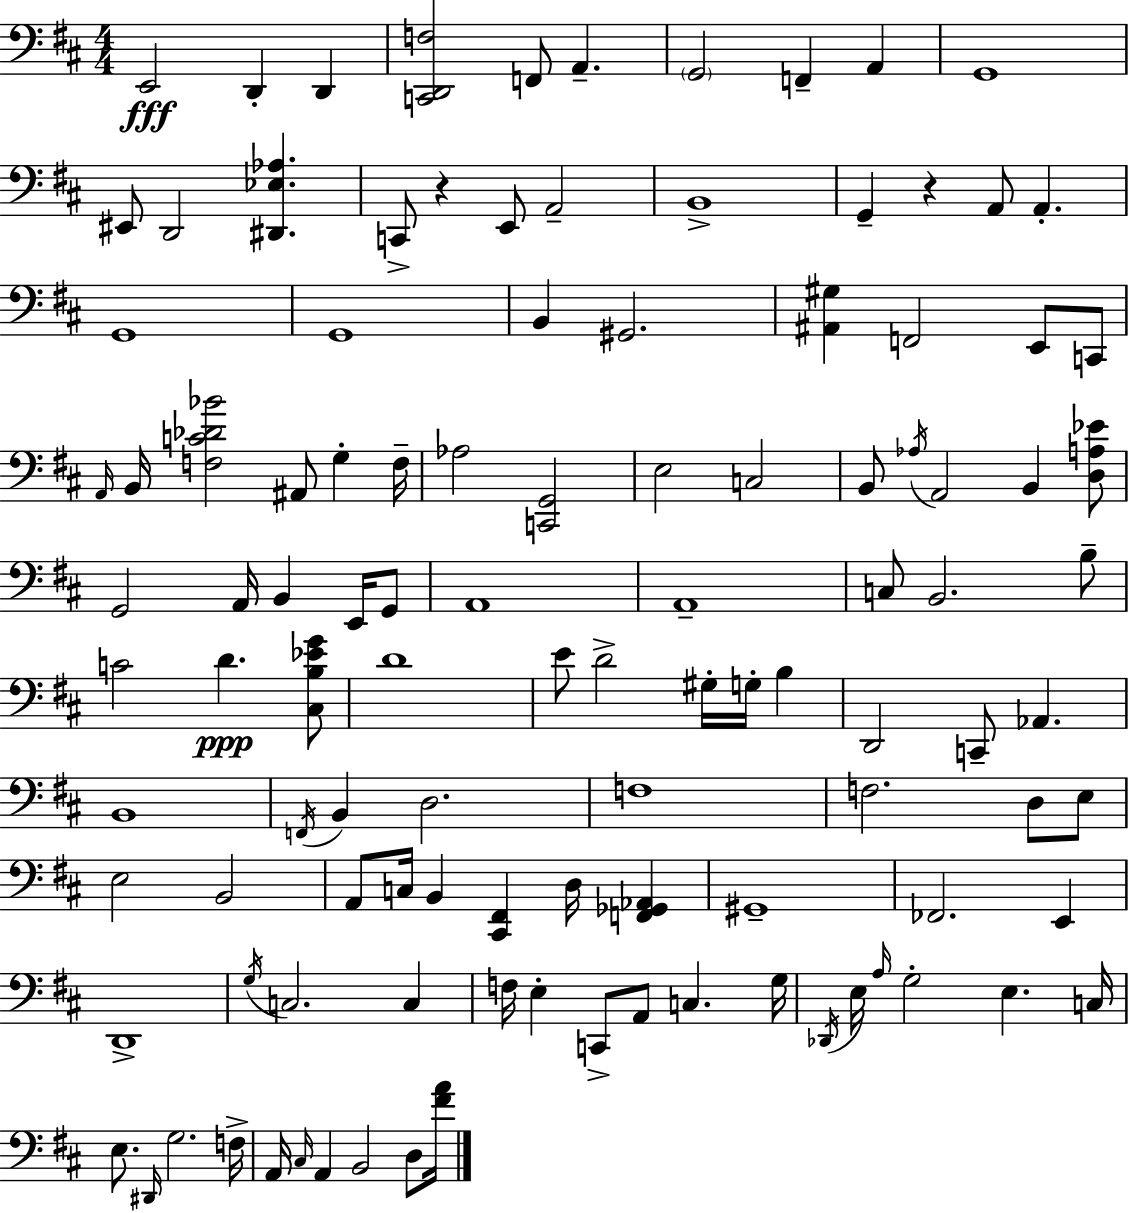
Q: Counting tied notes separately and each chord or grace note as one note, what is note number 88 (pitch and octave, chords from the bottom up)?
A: C3